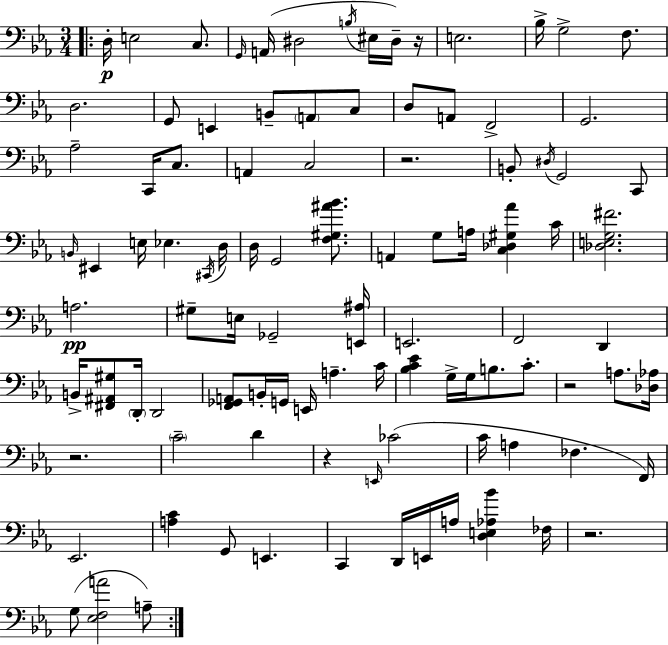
X:1
T:
M:3/4
L:1/8
K:Cm clef=bass
|: !p!.D,/2 =E,4 C,3/2 | {G,,/2} (=A,,/2 ^D,4 {/=B,/2} ^E,/2 !tenuto!^D,/2) z/2 | =E,6 | !accent!B,/2 !accent!G,4 F,3/2 |
D,6 | G,, =E,,2 !tenuto!=B,, =A,, C, | D, =A,, !accent!F,,4 | G,,6 |
!tenuto!A,4 C,,/2 C,3/2 | =A,,2 C,4 | z6 | .=B,, {/^D,/2} G,,4 C,, |
{=B,,/2} ^E,,2 =E,/2 _E,3 {/^C,,/2} D,/2 | D,/2 G,,4 [F,^G,^AB]3/2 | =A,,2 G, =A,/2 [C,_D,^G,_A]2 C/2 | [_D,=E,G,^F]6 |
!pp!=A,6 | !tenuto!^G, =E,/2 !tenuto!_G,,4 [=E,,^A,]/2 | =E,,6 | F,,4 D,,2 |
!accent!=B,,/2 [^F,,^A,,^G,] .D,,/2 D,,4 | [F,,_G,,=A,,] .=B,,/2 =G,,/2 =E,,/2 !tenuto!=A,3 C/2 | [B,CE]2 !accent!G,/2 G,/2 =B,3/2 .C3/2 | z4 =A,3/2 [_D,_A,]/2 |
z6 | !tenuto!C4 D2 | z2 {=E,,/2} (_C4 | C/2 =A,2 _F,3 =F,,/2) |
E,,6 | [=A,C]2 G,, =E,,3 | C,,2 D,,/2 =E,,/2 =A,/2 [D,=E,_A,B]2 _F,/2 | z6 |
(G, [E,F,=A]4 !tenuto!=A,) :|